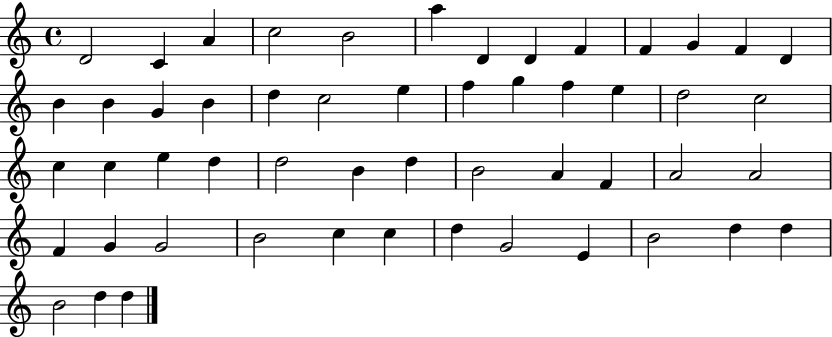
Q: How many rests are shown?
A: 0